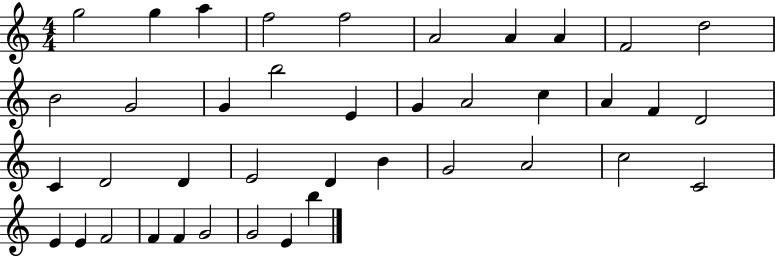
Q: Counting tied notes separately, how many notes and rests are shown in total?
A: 40